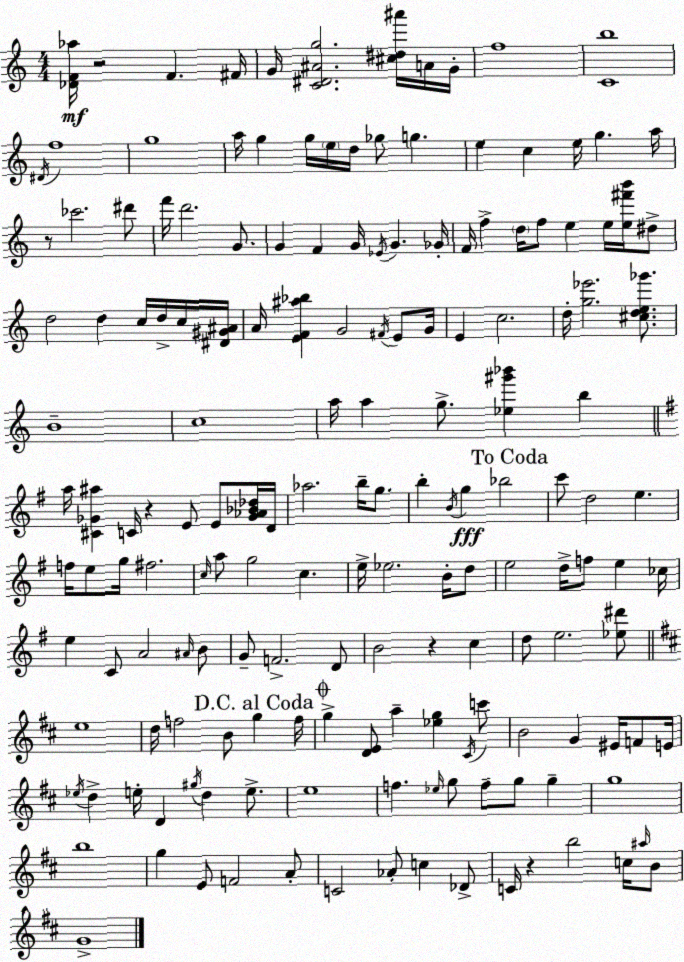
X:1
T:
M:4/4
L:1/8
K:C
!mf![_DF_a]/2 z4 F3 ^F/2 | G/2 [C^D^Ag]6 [^c^d^a']/2 =A/2 .G/2 | f8 | [Cb]8 |
{/^D/2} f8 | g8 | a/2 g2 g/2 e/2 d/2 _g =g3 | e2 c2 e/2 g3 a/2 |
z _c'6 ^d' | f'/2 d'6 G3/2 | G2 F2 G/2 {/_E/2} G3 ._G/2 | F/2 !accent!f2 d/2 f e2 e/2 [e^f'b']/2 !accent!^d |
d4 d2 c/2 !accent!d/2 c/2 [^D^G^A]/2 | A/2 [EF^a_b]2 G4 {/^F/2} E G/2 | E2 c6 | .d/2 [g_e']6 [^cd=e_g']3/2 |
!tenuto!B8 | c8 | a/2 a2 !accent!g3/2 [_e^g'_b']2 =b2 ||
K:G
a/2 [^C_G^a]2 =C/2 z2 E E [_G_A_B_d]/2 =D/2 | _a6 !tenuto!b/2 g3/2 | .b2 {/B/2} !fff!g2 _b4 "^To Coda"| c' d4 e3 |
=f/2 e g/2 ^f6 | {c/2} a g4 c3 | !accent!e/2 _e6 .B/2 d | e4 !accent!d/2 =f e2 _c/2 |
e2 C A4 {^A/2} B | !tenuto!G !accent!=F6 D | B4 z2 c2 | d e6 [_e^d'] ||
K:Bm
e8 | d/2 =f4 B g2 =f/2 "^D.C. al Coda"| !coda!!accent!g2 [DE] !tenuto!a2 [_eg]2 {/C/2} =c' | B4 G2 ^E/2 =F =E/2 |
{/_e/2} !accent!d2 .=e/2 D2 {/^g/2} d2 !accent!=e3/2 | e8 | =f3 {_e/2} g !tenuto!=f g !tenuto!g2 | g8 |
b8 | g2 E =F4 .A | =C4 ._A =c2 !accent!_D | =C/2 z2 b4 =c/2 {^a/2} B |
!accent!G8 |]